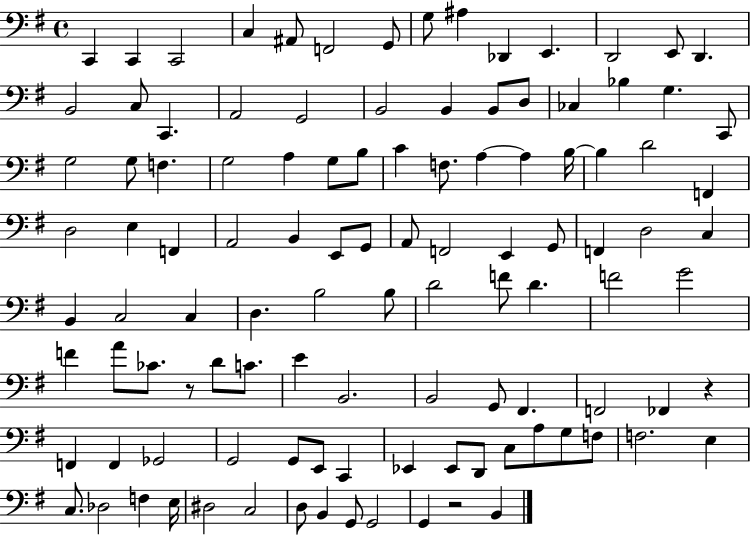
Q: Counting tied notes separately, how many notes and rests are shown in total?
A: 110